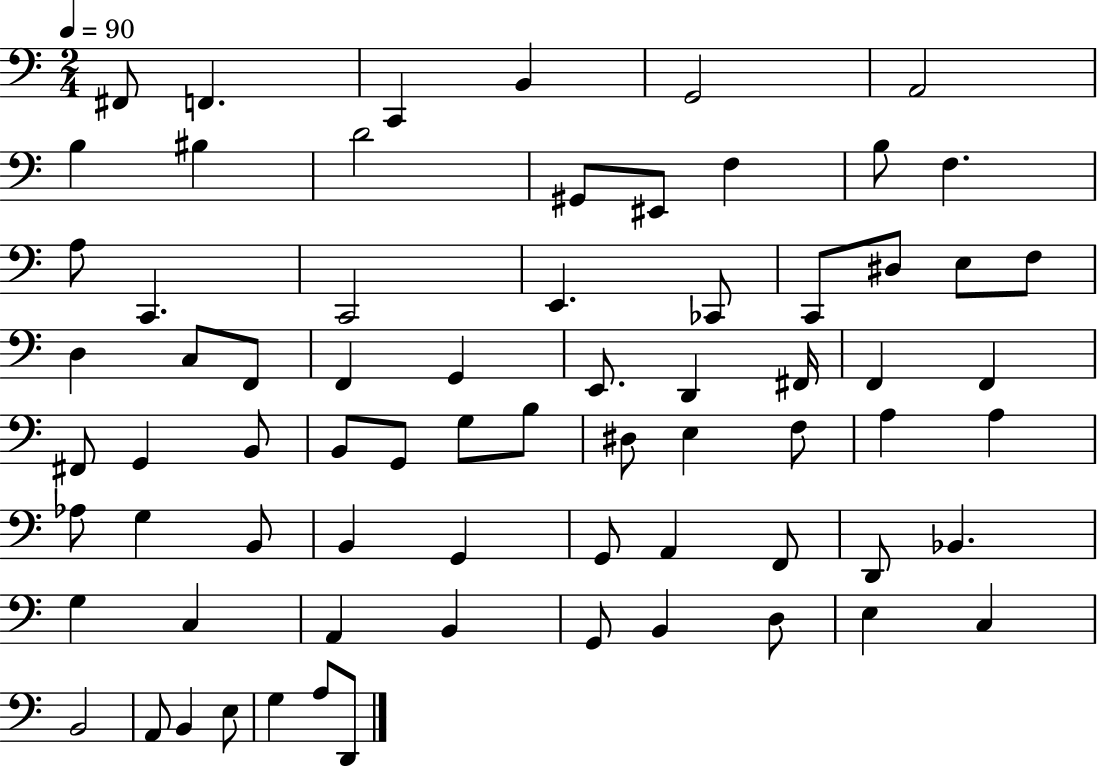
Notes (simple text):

F#2/e F2/q. C2/q B2/q G2/h A2/h B3/q B#3/q D4/h G#2/e E#2/e F3/q B3/e F3/q. A3/e C2/q. C2/h E2/q. Cb2/e C2/e D#3/e E3/e F3/e D3/q C3/e F2/e F2/q G2/q E2/e. D2/q F#2/s F2/q F2/q F#2/e G2/q B2/e B2/e G2/e G3/e B3/e D#3/e E3/q F3/e A3/q A3/q Ab3/e G3/q B2/e B2/q G2/q G2/e A2/q F2/e D2/e Bb2/q. G3/q C3/q A2/q B2/q G2/e B2/q D3/e E3/q C3/q B2/h A2/e B2/q E3/e G3/q A3/e D2/e